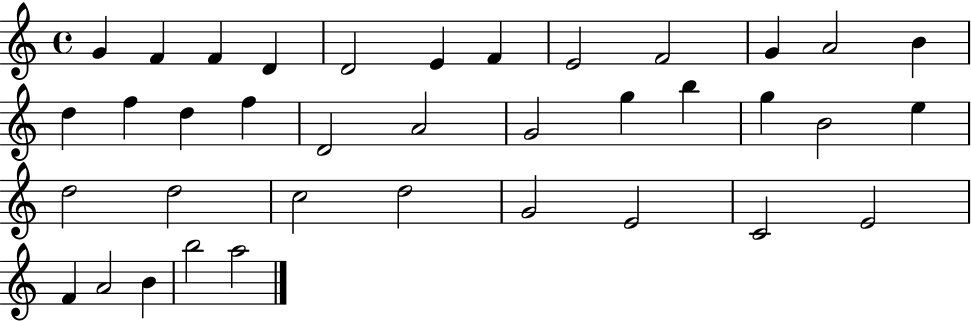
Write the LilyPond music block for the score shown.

{
  \clef treble
  \time 4/4
  \defaultTimeSignature
  \key c \major
  g'4 f'4 f'4 d'4 | d'2 e'4 f'4 | e'2 f'2 | g'4 a'2 b'4 | \break d''4 f''4 d''4 f''4 | d'2 a'2 | g'2 g''4 b''4 | g''4 b'2 e''4 | \break d''2 d''2 | c''2 d''2 | g'2 e'2 | c'2 e'2 | \break f'4 a'2 b'4 | b''2 a''2 | \bar "|."
}